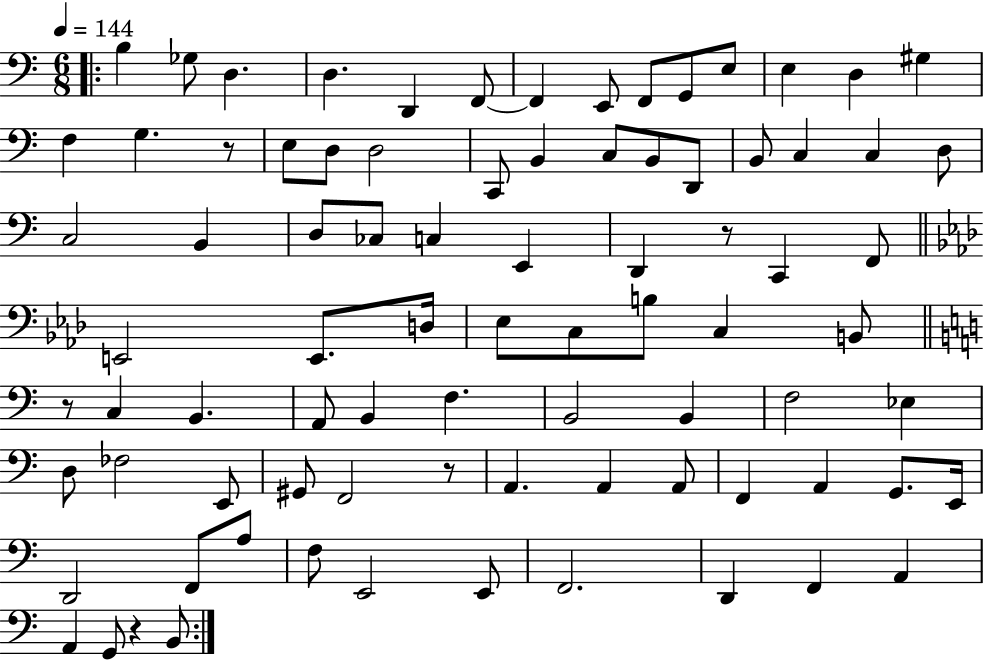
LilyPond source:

{
  \clef bass
  \numericTimeSignature
  \time 6/8
  \key c \major
  \tempo 4 = 144
  \repeat volta 2 { \bar ".|:" b4 ges8 d4. | d4. d,4 f,8~ | f,4 e,8 f,8 g,8 e8 | e4 d4 gis4 | \break f4 g4. r8 | e8 d8 d2 | c,8 b,4 c8 b,8 d,8 | b,8 c4 c4 d8 | \break c2 b,4 | d8 ces8 c4 e,4 | d,4 r8 c,4 f,8 | \bar "||" \break \key aes \major e,2 e,8. d16 | ees8 c8 b8 c4 b,8 | \bar "||" \break \key a \minor r8 c4 b,4. | a,8 b,4 f4. | b,2 b,4 | f2 ees4 | \break d8 fes2 e,8 | gis,8 f,2 r8 | a,4. a,4 a,8 | f,4 a,4 g,8. e,16 | \break d,2 f,8 a8 | f8 e,2 e,8 | f,2. | d,4 f,4 a,4 | \break a,4 g,8 r4 b,8 | }
}